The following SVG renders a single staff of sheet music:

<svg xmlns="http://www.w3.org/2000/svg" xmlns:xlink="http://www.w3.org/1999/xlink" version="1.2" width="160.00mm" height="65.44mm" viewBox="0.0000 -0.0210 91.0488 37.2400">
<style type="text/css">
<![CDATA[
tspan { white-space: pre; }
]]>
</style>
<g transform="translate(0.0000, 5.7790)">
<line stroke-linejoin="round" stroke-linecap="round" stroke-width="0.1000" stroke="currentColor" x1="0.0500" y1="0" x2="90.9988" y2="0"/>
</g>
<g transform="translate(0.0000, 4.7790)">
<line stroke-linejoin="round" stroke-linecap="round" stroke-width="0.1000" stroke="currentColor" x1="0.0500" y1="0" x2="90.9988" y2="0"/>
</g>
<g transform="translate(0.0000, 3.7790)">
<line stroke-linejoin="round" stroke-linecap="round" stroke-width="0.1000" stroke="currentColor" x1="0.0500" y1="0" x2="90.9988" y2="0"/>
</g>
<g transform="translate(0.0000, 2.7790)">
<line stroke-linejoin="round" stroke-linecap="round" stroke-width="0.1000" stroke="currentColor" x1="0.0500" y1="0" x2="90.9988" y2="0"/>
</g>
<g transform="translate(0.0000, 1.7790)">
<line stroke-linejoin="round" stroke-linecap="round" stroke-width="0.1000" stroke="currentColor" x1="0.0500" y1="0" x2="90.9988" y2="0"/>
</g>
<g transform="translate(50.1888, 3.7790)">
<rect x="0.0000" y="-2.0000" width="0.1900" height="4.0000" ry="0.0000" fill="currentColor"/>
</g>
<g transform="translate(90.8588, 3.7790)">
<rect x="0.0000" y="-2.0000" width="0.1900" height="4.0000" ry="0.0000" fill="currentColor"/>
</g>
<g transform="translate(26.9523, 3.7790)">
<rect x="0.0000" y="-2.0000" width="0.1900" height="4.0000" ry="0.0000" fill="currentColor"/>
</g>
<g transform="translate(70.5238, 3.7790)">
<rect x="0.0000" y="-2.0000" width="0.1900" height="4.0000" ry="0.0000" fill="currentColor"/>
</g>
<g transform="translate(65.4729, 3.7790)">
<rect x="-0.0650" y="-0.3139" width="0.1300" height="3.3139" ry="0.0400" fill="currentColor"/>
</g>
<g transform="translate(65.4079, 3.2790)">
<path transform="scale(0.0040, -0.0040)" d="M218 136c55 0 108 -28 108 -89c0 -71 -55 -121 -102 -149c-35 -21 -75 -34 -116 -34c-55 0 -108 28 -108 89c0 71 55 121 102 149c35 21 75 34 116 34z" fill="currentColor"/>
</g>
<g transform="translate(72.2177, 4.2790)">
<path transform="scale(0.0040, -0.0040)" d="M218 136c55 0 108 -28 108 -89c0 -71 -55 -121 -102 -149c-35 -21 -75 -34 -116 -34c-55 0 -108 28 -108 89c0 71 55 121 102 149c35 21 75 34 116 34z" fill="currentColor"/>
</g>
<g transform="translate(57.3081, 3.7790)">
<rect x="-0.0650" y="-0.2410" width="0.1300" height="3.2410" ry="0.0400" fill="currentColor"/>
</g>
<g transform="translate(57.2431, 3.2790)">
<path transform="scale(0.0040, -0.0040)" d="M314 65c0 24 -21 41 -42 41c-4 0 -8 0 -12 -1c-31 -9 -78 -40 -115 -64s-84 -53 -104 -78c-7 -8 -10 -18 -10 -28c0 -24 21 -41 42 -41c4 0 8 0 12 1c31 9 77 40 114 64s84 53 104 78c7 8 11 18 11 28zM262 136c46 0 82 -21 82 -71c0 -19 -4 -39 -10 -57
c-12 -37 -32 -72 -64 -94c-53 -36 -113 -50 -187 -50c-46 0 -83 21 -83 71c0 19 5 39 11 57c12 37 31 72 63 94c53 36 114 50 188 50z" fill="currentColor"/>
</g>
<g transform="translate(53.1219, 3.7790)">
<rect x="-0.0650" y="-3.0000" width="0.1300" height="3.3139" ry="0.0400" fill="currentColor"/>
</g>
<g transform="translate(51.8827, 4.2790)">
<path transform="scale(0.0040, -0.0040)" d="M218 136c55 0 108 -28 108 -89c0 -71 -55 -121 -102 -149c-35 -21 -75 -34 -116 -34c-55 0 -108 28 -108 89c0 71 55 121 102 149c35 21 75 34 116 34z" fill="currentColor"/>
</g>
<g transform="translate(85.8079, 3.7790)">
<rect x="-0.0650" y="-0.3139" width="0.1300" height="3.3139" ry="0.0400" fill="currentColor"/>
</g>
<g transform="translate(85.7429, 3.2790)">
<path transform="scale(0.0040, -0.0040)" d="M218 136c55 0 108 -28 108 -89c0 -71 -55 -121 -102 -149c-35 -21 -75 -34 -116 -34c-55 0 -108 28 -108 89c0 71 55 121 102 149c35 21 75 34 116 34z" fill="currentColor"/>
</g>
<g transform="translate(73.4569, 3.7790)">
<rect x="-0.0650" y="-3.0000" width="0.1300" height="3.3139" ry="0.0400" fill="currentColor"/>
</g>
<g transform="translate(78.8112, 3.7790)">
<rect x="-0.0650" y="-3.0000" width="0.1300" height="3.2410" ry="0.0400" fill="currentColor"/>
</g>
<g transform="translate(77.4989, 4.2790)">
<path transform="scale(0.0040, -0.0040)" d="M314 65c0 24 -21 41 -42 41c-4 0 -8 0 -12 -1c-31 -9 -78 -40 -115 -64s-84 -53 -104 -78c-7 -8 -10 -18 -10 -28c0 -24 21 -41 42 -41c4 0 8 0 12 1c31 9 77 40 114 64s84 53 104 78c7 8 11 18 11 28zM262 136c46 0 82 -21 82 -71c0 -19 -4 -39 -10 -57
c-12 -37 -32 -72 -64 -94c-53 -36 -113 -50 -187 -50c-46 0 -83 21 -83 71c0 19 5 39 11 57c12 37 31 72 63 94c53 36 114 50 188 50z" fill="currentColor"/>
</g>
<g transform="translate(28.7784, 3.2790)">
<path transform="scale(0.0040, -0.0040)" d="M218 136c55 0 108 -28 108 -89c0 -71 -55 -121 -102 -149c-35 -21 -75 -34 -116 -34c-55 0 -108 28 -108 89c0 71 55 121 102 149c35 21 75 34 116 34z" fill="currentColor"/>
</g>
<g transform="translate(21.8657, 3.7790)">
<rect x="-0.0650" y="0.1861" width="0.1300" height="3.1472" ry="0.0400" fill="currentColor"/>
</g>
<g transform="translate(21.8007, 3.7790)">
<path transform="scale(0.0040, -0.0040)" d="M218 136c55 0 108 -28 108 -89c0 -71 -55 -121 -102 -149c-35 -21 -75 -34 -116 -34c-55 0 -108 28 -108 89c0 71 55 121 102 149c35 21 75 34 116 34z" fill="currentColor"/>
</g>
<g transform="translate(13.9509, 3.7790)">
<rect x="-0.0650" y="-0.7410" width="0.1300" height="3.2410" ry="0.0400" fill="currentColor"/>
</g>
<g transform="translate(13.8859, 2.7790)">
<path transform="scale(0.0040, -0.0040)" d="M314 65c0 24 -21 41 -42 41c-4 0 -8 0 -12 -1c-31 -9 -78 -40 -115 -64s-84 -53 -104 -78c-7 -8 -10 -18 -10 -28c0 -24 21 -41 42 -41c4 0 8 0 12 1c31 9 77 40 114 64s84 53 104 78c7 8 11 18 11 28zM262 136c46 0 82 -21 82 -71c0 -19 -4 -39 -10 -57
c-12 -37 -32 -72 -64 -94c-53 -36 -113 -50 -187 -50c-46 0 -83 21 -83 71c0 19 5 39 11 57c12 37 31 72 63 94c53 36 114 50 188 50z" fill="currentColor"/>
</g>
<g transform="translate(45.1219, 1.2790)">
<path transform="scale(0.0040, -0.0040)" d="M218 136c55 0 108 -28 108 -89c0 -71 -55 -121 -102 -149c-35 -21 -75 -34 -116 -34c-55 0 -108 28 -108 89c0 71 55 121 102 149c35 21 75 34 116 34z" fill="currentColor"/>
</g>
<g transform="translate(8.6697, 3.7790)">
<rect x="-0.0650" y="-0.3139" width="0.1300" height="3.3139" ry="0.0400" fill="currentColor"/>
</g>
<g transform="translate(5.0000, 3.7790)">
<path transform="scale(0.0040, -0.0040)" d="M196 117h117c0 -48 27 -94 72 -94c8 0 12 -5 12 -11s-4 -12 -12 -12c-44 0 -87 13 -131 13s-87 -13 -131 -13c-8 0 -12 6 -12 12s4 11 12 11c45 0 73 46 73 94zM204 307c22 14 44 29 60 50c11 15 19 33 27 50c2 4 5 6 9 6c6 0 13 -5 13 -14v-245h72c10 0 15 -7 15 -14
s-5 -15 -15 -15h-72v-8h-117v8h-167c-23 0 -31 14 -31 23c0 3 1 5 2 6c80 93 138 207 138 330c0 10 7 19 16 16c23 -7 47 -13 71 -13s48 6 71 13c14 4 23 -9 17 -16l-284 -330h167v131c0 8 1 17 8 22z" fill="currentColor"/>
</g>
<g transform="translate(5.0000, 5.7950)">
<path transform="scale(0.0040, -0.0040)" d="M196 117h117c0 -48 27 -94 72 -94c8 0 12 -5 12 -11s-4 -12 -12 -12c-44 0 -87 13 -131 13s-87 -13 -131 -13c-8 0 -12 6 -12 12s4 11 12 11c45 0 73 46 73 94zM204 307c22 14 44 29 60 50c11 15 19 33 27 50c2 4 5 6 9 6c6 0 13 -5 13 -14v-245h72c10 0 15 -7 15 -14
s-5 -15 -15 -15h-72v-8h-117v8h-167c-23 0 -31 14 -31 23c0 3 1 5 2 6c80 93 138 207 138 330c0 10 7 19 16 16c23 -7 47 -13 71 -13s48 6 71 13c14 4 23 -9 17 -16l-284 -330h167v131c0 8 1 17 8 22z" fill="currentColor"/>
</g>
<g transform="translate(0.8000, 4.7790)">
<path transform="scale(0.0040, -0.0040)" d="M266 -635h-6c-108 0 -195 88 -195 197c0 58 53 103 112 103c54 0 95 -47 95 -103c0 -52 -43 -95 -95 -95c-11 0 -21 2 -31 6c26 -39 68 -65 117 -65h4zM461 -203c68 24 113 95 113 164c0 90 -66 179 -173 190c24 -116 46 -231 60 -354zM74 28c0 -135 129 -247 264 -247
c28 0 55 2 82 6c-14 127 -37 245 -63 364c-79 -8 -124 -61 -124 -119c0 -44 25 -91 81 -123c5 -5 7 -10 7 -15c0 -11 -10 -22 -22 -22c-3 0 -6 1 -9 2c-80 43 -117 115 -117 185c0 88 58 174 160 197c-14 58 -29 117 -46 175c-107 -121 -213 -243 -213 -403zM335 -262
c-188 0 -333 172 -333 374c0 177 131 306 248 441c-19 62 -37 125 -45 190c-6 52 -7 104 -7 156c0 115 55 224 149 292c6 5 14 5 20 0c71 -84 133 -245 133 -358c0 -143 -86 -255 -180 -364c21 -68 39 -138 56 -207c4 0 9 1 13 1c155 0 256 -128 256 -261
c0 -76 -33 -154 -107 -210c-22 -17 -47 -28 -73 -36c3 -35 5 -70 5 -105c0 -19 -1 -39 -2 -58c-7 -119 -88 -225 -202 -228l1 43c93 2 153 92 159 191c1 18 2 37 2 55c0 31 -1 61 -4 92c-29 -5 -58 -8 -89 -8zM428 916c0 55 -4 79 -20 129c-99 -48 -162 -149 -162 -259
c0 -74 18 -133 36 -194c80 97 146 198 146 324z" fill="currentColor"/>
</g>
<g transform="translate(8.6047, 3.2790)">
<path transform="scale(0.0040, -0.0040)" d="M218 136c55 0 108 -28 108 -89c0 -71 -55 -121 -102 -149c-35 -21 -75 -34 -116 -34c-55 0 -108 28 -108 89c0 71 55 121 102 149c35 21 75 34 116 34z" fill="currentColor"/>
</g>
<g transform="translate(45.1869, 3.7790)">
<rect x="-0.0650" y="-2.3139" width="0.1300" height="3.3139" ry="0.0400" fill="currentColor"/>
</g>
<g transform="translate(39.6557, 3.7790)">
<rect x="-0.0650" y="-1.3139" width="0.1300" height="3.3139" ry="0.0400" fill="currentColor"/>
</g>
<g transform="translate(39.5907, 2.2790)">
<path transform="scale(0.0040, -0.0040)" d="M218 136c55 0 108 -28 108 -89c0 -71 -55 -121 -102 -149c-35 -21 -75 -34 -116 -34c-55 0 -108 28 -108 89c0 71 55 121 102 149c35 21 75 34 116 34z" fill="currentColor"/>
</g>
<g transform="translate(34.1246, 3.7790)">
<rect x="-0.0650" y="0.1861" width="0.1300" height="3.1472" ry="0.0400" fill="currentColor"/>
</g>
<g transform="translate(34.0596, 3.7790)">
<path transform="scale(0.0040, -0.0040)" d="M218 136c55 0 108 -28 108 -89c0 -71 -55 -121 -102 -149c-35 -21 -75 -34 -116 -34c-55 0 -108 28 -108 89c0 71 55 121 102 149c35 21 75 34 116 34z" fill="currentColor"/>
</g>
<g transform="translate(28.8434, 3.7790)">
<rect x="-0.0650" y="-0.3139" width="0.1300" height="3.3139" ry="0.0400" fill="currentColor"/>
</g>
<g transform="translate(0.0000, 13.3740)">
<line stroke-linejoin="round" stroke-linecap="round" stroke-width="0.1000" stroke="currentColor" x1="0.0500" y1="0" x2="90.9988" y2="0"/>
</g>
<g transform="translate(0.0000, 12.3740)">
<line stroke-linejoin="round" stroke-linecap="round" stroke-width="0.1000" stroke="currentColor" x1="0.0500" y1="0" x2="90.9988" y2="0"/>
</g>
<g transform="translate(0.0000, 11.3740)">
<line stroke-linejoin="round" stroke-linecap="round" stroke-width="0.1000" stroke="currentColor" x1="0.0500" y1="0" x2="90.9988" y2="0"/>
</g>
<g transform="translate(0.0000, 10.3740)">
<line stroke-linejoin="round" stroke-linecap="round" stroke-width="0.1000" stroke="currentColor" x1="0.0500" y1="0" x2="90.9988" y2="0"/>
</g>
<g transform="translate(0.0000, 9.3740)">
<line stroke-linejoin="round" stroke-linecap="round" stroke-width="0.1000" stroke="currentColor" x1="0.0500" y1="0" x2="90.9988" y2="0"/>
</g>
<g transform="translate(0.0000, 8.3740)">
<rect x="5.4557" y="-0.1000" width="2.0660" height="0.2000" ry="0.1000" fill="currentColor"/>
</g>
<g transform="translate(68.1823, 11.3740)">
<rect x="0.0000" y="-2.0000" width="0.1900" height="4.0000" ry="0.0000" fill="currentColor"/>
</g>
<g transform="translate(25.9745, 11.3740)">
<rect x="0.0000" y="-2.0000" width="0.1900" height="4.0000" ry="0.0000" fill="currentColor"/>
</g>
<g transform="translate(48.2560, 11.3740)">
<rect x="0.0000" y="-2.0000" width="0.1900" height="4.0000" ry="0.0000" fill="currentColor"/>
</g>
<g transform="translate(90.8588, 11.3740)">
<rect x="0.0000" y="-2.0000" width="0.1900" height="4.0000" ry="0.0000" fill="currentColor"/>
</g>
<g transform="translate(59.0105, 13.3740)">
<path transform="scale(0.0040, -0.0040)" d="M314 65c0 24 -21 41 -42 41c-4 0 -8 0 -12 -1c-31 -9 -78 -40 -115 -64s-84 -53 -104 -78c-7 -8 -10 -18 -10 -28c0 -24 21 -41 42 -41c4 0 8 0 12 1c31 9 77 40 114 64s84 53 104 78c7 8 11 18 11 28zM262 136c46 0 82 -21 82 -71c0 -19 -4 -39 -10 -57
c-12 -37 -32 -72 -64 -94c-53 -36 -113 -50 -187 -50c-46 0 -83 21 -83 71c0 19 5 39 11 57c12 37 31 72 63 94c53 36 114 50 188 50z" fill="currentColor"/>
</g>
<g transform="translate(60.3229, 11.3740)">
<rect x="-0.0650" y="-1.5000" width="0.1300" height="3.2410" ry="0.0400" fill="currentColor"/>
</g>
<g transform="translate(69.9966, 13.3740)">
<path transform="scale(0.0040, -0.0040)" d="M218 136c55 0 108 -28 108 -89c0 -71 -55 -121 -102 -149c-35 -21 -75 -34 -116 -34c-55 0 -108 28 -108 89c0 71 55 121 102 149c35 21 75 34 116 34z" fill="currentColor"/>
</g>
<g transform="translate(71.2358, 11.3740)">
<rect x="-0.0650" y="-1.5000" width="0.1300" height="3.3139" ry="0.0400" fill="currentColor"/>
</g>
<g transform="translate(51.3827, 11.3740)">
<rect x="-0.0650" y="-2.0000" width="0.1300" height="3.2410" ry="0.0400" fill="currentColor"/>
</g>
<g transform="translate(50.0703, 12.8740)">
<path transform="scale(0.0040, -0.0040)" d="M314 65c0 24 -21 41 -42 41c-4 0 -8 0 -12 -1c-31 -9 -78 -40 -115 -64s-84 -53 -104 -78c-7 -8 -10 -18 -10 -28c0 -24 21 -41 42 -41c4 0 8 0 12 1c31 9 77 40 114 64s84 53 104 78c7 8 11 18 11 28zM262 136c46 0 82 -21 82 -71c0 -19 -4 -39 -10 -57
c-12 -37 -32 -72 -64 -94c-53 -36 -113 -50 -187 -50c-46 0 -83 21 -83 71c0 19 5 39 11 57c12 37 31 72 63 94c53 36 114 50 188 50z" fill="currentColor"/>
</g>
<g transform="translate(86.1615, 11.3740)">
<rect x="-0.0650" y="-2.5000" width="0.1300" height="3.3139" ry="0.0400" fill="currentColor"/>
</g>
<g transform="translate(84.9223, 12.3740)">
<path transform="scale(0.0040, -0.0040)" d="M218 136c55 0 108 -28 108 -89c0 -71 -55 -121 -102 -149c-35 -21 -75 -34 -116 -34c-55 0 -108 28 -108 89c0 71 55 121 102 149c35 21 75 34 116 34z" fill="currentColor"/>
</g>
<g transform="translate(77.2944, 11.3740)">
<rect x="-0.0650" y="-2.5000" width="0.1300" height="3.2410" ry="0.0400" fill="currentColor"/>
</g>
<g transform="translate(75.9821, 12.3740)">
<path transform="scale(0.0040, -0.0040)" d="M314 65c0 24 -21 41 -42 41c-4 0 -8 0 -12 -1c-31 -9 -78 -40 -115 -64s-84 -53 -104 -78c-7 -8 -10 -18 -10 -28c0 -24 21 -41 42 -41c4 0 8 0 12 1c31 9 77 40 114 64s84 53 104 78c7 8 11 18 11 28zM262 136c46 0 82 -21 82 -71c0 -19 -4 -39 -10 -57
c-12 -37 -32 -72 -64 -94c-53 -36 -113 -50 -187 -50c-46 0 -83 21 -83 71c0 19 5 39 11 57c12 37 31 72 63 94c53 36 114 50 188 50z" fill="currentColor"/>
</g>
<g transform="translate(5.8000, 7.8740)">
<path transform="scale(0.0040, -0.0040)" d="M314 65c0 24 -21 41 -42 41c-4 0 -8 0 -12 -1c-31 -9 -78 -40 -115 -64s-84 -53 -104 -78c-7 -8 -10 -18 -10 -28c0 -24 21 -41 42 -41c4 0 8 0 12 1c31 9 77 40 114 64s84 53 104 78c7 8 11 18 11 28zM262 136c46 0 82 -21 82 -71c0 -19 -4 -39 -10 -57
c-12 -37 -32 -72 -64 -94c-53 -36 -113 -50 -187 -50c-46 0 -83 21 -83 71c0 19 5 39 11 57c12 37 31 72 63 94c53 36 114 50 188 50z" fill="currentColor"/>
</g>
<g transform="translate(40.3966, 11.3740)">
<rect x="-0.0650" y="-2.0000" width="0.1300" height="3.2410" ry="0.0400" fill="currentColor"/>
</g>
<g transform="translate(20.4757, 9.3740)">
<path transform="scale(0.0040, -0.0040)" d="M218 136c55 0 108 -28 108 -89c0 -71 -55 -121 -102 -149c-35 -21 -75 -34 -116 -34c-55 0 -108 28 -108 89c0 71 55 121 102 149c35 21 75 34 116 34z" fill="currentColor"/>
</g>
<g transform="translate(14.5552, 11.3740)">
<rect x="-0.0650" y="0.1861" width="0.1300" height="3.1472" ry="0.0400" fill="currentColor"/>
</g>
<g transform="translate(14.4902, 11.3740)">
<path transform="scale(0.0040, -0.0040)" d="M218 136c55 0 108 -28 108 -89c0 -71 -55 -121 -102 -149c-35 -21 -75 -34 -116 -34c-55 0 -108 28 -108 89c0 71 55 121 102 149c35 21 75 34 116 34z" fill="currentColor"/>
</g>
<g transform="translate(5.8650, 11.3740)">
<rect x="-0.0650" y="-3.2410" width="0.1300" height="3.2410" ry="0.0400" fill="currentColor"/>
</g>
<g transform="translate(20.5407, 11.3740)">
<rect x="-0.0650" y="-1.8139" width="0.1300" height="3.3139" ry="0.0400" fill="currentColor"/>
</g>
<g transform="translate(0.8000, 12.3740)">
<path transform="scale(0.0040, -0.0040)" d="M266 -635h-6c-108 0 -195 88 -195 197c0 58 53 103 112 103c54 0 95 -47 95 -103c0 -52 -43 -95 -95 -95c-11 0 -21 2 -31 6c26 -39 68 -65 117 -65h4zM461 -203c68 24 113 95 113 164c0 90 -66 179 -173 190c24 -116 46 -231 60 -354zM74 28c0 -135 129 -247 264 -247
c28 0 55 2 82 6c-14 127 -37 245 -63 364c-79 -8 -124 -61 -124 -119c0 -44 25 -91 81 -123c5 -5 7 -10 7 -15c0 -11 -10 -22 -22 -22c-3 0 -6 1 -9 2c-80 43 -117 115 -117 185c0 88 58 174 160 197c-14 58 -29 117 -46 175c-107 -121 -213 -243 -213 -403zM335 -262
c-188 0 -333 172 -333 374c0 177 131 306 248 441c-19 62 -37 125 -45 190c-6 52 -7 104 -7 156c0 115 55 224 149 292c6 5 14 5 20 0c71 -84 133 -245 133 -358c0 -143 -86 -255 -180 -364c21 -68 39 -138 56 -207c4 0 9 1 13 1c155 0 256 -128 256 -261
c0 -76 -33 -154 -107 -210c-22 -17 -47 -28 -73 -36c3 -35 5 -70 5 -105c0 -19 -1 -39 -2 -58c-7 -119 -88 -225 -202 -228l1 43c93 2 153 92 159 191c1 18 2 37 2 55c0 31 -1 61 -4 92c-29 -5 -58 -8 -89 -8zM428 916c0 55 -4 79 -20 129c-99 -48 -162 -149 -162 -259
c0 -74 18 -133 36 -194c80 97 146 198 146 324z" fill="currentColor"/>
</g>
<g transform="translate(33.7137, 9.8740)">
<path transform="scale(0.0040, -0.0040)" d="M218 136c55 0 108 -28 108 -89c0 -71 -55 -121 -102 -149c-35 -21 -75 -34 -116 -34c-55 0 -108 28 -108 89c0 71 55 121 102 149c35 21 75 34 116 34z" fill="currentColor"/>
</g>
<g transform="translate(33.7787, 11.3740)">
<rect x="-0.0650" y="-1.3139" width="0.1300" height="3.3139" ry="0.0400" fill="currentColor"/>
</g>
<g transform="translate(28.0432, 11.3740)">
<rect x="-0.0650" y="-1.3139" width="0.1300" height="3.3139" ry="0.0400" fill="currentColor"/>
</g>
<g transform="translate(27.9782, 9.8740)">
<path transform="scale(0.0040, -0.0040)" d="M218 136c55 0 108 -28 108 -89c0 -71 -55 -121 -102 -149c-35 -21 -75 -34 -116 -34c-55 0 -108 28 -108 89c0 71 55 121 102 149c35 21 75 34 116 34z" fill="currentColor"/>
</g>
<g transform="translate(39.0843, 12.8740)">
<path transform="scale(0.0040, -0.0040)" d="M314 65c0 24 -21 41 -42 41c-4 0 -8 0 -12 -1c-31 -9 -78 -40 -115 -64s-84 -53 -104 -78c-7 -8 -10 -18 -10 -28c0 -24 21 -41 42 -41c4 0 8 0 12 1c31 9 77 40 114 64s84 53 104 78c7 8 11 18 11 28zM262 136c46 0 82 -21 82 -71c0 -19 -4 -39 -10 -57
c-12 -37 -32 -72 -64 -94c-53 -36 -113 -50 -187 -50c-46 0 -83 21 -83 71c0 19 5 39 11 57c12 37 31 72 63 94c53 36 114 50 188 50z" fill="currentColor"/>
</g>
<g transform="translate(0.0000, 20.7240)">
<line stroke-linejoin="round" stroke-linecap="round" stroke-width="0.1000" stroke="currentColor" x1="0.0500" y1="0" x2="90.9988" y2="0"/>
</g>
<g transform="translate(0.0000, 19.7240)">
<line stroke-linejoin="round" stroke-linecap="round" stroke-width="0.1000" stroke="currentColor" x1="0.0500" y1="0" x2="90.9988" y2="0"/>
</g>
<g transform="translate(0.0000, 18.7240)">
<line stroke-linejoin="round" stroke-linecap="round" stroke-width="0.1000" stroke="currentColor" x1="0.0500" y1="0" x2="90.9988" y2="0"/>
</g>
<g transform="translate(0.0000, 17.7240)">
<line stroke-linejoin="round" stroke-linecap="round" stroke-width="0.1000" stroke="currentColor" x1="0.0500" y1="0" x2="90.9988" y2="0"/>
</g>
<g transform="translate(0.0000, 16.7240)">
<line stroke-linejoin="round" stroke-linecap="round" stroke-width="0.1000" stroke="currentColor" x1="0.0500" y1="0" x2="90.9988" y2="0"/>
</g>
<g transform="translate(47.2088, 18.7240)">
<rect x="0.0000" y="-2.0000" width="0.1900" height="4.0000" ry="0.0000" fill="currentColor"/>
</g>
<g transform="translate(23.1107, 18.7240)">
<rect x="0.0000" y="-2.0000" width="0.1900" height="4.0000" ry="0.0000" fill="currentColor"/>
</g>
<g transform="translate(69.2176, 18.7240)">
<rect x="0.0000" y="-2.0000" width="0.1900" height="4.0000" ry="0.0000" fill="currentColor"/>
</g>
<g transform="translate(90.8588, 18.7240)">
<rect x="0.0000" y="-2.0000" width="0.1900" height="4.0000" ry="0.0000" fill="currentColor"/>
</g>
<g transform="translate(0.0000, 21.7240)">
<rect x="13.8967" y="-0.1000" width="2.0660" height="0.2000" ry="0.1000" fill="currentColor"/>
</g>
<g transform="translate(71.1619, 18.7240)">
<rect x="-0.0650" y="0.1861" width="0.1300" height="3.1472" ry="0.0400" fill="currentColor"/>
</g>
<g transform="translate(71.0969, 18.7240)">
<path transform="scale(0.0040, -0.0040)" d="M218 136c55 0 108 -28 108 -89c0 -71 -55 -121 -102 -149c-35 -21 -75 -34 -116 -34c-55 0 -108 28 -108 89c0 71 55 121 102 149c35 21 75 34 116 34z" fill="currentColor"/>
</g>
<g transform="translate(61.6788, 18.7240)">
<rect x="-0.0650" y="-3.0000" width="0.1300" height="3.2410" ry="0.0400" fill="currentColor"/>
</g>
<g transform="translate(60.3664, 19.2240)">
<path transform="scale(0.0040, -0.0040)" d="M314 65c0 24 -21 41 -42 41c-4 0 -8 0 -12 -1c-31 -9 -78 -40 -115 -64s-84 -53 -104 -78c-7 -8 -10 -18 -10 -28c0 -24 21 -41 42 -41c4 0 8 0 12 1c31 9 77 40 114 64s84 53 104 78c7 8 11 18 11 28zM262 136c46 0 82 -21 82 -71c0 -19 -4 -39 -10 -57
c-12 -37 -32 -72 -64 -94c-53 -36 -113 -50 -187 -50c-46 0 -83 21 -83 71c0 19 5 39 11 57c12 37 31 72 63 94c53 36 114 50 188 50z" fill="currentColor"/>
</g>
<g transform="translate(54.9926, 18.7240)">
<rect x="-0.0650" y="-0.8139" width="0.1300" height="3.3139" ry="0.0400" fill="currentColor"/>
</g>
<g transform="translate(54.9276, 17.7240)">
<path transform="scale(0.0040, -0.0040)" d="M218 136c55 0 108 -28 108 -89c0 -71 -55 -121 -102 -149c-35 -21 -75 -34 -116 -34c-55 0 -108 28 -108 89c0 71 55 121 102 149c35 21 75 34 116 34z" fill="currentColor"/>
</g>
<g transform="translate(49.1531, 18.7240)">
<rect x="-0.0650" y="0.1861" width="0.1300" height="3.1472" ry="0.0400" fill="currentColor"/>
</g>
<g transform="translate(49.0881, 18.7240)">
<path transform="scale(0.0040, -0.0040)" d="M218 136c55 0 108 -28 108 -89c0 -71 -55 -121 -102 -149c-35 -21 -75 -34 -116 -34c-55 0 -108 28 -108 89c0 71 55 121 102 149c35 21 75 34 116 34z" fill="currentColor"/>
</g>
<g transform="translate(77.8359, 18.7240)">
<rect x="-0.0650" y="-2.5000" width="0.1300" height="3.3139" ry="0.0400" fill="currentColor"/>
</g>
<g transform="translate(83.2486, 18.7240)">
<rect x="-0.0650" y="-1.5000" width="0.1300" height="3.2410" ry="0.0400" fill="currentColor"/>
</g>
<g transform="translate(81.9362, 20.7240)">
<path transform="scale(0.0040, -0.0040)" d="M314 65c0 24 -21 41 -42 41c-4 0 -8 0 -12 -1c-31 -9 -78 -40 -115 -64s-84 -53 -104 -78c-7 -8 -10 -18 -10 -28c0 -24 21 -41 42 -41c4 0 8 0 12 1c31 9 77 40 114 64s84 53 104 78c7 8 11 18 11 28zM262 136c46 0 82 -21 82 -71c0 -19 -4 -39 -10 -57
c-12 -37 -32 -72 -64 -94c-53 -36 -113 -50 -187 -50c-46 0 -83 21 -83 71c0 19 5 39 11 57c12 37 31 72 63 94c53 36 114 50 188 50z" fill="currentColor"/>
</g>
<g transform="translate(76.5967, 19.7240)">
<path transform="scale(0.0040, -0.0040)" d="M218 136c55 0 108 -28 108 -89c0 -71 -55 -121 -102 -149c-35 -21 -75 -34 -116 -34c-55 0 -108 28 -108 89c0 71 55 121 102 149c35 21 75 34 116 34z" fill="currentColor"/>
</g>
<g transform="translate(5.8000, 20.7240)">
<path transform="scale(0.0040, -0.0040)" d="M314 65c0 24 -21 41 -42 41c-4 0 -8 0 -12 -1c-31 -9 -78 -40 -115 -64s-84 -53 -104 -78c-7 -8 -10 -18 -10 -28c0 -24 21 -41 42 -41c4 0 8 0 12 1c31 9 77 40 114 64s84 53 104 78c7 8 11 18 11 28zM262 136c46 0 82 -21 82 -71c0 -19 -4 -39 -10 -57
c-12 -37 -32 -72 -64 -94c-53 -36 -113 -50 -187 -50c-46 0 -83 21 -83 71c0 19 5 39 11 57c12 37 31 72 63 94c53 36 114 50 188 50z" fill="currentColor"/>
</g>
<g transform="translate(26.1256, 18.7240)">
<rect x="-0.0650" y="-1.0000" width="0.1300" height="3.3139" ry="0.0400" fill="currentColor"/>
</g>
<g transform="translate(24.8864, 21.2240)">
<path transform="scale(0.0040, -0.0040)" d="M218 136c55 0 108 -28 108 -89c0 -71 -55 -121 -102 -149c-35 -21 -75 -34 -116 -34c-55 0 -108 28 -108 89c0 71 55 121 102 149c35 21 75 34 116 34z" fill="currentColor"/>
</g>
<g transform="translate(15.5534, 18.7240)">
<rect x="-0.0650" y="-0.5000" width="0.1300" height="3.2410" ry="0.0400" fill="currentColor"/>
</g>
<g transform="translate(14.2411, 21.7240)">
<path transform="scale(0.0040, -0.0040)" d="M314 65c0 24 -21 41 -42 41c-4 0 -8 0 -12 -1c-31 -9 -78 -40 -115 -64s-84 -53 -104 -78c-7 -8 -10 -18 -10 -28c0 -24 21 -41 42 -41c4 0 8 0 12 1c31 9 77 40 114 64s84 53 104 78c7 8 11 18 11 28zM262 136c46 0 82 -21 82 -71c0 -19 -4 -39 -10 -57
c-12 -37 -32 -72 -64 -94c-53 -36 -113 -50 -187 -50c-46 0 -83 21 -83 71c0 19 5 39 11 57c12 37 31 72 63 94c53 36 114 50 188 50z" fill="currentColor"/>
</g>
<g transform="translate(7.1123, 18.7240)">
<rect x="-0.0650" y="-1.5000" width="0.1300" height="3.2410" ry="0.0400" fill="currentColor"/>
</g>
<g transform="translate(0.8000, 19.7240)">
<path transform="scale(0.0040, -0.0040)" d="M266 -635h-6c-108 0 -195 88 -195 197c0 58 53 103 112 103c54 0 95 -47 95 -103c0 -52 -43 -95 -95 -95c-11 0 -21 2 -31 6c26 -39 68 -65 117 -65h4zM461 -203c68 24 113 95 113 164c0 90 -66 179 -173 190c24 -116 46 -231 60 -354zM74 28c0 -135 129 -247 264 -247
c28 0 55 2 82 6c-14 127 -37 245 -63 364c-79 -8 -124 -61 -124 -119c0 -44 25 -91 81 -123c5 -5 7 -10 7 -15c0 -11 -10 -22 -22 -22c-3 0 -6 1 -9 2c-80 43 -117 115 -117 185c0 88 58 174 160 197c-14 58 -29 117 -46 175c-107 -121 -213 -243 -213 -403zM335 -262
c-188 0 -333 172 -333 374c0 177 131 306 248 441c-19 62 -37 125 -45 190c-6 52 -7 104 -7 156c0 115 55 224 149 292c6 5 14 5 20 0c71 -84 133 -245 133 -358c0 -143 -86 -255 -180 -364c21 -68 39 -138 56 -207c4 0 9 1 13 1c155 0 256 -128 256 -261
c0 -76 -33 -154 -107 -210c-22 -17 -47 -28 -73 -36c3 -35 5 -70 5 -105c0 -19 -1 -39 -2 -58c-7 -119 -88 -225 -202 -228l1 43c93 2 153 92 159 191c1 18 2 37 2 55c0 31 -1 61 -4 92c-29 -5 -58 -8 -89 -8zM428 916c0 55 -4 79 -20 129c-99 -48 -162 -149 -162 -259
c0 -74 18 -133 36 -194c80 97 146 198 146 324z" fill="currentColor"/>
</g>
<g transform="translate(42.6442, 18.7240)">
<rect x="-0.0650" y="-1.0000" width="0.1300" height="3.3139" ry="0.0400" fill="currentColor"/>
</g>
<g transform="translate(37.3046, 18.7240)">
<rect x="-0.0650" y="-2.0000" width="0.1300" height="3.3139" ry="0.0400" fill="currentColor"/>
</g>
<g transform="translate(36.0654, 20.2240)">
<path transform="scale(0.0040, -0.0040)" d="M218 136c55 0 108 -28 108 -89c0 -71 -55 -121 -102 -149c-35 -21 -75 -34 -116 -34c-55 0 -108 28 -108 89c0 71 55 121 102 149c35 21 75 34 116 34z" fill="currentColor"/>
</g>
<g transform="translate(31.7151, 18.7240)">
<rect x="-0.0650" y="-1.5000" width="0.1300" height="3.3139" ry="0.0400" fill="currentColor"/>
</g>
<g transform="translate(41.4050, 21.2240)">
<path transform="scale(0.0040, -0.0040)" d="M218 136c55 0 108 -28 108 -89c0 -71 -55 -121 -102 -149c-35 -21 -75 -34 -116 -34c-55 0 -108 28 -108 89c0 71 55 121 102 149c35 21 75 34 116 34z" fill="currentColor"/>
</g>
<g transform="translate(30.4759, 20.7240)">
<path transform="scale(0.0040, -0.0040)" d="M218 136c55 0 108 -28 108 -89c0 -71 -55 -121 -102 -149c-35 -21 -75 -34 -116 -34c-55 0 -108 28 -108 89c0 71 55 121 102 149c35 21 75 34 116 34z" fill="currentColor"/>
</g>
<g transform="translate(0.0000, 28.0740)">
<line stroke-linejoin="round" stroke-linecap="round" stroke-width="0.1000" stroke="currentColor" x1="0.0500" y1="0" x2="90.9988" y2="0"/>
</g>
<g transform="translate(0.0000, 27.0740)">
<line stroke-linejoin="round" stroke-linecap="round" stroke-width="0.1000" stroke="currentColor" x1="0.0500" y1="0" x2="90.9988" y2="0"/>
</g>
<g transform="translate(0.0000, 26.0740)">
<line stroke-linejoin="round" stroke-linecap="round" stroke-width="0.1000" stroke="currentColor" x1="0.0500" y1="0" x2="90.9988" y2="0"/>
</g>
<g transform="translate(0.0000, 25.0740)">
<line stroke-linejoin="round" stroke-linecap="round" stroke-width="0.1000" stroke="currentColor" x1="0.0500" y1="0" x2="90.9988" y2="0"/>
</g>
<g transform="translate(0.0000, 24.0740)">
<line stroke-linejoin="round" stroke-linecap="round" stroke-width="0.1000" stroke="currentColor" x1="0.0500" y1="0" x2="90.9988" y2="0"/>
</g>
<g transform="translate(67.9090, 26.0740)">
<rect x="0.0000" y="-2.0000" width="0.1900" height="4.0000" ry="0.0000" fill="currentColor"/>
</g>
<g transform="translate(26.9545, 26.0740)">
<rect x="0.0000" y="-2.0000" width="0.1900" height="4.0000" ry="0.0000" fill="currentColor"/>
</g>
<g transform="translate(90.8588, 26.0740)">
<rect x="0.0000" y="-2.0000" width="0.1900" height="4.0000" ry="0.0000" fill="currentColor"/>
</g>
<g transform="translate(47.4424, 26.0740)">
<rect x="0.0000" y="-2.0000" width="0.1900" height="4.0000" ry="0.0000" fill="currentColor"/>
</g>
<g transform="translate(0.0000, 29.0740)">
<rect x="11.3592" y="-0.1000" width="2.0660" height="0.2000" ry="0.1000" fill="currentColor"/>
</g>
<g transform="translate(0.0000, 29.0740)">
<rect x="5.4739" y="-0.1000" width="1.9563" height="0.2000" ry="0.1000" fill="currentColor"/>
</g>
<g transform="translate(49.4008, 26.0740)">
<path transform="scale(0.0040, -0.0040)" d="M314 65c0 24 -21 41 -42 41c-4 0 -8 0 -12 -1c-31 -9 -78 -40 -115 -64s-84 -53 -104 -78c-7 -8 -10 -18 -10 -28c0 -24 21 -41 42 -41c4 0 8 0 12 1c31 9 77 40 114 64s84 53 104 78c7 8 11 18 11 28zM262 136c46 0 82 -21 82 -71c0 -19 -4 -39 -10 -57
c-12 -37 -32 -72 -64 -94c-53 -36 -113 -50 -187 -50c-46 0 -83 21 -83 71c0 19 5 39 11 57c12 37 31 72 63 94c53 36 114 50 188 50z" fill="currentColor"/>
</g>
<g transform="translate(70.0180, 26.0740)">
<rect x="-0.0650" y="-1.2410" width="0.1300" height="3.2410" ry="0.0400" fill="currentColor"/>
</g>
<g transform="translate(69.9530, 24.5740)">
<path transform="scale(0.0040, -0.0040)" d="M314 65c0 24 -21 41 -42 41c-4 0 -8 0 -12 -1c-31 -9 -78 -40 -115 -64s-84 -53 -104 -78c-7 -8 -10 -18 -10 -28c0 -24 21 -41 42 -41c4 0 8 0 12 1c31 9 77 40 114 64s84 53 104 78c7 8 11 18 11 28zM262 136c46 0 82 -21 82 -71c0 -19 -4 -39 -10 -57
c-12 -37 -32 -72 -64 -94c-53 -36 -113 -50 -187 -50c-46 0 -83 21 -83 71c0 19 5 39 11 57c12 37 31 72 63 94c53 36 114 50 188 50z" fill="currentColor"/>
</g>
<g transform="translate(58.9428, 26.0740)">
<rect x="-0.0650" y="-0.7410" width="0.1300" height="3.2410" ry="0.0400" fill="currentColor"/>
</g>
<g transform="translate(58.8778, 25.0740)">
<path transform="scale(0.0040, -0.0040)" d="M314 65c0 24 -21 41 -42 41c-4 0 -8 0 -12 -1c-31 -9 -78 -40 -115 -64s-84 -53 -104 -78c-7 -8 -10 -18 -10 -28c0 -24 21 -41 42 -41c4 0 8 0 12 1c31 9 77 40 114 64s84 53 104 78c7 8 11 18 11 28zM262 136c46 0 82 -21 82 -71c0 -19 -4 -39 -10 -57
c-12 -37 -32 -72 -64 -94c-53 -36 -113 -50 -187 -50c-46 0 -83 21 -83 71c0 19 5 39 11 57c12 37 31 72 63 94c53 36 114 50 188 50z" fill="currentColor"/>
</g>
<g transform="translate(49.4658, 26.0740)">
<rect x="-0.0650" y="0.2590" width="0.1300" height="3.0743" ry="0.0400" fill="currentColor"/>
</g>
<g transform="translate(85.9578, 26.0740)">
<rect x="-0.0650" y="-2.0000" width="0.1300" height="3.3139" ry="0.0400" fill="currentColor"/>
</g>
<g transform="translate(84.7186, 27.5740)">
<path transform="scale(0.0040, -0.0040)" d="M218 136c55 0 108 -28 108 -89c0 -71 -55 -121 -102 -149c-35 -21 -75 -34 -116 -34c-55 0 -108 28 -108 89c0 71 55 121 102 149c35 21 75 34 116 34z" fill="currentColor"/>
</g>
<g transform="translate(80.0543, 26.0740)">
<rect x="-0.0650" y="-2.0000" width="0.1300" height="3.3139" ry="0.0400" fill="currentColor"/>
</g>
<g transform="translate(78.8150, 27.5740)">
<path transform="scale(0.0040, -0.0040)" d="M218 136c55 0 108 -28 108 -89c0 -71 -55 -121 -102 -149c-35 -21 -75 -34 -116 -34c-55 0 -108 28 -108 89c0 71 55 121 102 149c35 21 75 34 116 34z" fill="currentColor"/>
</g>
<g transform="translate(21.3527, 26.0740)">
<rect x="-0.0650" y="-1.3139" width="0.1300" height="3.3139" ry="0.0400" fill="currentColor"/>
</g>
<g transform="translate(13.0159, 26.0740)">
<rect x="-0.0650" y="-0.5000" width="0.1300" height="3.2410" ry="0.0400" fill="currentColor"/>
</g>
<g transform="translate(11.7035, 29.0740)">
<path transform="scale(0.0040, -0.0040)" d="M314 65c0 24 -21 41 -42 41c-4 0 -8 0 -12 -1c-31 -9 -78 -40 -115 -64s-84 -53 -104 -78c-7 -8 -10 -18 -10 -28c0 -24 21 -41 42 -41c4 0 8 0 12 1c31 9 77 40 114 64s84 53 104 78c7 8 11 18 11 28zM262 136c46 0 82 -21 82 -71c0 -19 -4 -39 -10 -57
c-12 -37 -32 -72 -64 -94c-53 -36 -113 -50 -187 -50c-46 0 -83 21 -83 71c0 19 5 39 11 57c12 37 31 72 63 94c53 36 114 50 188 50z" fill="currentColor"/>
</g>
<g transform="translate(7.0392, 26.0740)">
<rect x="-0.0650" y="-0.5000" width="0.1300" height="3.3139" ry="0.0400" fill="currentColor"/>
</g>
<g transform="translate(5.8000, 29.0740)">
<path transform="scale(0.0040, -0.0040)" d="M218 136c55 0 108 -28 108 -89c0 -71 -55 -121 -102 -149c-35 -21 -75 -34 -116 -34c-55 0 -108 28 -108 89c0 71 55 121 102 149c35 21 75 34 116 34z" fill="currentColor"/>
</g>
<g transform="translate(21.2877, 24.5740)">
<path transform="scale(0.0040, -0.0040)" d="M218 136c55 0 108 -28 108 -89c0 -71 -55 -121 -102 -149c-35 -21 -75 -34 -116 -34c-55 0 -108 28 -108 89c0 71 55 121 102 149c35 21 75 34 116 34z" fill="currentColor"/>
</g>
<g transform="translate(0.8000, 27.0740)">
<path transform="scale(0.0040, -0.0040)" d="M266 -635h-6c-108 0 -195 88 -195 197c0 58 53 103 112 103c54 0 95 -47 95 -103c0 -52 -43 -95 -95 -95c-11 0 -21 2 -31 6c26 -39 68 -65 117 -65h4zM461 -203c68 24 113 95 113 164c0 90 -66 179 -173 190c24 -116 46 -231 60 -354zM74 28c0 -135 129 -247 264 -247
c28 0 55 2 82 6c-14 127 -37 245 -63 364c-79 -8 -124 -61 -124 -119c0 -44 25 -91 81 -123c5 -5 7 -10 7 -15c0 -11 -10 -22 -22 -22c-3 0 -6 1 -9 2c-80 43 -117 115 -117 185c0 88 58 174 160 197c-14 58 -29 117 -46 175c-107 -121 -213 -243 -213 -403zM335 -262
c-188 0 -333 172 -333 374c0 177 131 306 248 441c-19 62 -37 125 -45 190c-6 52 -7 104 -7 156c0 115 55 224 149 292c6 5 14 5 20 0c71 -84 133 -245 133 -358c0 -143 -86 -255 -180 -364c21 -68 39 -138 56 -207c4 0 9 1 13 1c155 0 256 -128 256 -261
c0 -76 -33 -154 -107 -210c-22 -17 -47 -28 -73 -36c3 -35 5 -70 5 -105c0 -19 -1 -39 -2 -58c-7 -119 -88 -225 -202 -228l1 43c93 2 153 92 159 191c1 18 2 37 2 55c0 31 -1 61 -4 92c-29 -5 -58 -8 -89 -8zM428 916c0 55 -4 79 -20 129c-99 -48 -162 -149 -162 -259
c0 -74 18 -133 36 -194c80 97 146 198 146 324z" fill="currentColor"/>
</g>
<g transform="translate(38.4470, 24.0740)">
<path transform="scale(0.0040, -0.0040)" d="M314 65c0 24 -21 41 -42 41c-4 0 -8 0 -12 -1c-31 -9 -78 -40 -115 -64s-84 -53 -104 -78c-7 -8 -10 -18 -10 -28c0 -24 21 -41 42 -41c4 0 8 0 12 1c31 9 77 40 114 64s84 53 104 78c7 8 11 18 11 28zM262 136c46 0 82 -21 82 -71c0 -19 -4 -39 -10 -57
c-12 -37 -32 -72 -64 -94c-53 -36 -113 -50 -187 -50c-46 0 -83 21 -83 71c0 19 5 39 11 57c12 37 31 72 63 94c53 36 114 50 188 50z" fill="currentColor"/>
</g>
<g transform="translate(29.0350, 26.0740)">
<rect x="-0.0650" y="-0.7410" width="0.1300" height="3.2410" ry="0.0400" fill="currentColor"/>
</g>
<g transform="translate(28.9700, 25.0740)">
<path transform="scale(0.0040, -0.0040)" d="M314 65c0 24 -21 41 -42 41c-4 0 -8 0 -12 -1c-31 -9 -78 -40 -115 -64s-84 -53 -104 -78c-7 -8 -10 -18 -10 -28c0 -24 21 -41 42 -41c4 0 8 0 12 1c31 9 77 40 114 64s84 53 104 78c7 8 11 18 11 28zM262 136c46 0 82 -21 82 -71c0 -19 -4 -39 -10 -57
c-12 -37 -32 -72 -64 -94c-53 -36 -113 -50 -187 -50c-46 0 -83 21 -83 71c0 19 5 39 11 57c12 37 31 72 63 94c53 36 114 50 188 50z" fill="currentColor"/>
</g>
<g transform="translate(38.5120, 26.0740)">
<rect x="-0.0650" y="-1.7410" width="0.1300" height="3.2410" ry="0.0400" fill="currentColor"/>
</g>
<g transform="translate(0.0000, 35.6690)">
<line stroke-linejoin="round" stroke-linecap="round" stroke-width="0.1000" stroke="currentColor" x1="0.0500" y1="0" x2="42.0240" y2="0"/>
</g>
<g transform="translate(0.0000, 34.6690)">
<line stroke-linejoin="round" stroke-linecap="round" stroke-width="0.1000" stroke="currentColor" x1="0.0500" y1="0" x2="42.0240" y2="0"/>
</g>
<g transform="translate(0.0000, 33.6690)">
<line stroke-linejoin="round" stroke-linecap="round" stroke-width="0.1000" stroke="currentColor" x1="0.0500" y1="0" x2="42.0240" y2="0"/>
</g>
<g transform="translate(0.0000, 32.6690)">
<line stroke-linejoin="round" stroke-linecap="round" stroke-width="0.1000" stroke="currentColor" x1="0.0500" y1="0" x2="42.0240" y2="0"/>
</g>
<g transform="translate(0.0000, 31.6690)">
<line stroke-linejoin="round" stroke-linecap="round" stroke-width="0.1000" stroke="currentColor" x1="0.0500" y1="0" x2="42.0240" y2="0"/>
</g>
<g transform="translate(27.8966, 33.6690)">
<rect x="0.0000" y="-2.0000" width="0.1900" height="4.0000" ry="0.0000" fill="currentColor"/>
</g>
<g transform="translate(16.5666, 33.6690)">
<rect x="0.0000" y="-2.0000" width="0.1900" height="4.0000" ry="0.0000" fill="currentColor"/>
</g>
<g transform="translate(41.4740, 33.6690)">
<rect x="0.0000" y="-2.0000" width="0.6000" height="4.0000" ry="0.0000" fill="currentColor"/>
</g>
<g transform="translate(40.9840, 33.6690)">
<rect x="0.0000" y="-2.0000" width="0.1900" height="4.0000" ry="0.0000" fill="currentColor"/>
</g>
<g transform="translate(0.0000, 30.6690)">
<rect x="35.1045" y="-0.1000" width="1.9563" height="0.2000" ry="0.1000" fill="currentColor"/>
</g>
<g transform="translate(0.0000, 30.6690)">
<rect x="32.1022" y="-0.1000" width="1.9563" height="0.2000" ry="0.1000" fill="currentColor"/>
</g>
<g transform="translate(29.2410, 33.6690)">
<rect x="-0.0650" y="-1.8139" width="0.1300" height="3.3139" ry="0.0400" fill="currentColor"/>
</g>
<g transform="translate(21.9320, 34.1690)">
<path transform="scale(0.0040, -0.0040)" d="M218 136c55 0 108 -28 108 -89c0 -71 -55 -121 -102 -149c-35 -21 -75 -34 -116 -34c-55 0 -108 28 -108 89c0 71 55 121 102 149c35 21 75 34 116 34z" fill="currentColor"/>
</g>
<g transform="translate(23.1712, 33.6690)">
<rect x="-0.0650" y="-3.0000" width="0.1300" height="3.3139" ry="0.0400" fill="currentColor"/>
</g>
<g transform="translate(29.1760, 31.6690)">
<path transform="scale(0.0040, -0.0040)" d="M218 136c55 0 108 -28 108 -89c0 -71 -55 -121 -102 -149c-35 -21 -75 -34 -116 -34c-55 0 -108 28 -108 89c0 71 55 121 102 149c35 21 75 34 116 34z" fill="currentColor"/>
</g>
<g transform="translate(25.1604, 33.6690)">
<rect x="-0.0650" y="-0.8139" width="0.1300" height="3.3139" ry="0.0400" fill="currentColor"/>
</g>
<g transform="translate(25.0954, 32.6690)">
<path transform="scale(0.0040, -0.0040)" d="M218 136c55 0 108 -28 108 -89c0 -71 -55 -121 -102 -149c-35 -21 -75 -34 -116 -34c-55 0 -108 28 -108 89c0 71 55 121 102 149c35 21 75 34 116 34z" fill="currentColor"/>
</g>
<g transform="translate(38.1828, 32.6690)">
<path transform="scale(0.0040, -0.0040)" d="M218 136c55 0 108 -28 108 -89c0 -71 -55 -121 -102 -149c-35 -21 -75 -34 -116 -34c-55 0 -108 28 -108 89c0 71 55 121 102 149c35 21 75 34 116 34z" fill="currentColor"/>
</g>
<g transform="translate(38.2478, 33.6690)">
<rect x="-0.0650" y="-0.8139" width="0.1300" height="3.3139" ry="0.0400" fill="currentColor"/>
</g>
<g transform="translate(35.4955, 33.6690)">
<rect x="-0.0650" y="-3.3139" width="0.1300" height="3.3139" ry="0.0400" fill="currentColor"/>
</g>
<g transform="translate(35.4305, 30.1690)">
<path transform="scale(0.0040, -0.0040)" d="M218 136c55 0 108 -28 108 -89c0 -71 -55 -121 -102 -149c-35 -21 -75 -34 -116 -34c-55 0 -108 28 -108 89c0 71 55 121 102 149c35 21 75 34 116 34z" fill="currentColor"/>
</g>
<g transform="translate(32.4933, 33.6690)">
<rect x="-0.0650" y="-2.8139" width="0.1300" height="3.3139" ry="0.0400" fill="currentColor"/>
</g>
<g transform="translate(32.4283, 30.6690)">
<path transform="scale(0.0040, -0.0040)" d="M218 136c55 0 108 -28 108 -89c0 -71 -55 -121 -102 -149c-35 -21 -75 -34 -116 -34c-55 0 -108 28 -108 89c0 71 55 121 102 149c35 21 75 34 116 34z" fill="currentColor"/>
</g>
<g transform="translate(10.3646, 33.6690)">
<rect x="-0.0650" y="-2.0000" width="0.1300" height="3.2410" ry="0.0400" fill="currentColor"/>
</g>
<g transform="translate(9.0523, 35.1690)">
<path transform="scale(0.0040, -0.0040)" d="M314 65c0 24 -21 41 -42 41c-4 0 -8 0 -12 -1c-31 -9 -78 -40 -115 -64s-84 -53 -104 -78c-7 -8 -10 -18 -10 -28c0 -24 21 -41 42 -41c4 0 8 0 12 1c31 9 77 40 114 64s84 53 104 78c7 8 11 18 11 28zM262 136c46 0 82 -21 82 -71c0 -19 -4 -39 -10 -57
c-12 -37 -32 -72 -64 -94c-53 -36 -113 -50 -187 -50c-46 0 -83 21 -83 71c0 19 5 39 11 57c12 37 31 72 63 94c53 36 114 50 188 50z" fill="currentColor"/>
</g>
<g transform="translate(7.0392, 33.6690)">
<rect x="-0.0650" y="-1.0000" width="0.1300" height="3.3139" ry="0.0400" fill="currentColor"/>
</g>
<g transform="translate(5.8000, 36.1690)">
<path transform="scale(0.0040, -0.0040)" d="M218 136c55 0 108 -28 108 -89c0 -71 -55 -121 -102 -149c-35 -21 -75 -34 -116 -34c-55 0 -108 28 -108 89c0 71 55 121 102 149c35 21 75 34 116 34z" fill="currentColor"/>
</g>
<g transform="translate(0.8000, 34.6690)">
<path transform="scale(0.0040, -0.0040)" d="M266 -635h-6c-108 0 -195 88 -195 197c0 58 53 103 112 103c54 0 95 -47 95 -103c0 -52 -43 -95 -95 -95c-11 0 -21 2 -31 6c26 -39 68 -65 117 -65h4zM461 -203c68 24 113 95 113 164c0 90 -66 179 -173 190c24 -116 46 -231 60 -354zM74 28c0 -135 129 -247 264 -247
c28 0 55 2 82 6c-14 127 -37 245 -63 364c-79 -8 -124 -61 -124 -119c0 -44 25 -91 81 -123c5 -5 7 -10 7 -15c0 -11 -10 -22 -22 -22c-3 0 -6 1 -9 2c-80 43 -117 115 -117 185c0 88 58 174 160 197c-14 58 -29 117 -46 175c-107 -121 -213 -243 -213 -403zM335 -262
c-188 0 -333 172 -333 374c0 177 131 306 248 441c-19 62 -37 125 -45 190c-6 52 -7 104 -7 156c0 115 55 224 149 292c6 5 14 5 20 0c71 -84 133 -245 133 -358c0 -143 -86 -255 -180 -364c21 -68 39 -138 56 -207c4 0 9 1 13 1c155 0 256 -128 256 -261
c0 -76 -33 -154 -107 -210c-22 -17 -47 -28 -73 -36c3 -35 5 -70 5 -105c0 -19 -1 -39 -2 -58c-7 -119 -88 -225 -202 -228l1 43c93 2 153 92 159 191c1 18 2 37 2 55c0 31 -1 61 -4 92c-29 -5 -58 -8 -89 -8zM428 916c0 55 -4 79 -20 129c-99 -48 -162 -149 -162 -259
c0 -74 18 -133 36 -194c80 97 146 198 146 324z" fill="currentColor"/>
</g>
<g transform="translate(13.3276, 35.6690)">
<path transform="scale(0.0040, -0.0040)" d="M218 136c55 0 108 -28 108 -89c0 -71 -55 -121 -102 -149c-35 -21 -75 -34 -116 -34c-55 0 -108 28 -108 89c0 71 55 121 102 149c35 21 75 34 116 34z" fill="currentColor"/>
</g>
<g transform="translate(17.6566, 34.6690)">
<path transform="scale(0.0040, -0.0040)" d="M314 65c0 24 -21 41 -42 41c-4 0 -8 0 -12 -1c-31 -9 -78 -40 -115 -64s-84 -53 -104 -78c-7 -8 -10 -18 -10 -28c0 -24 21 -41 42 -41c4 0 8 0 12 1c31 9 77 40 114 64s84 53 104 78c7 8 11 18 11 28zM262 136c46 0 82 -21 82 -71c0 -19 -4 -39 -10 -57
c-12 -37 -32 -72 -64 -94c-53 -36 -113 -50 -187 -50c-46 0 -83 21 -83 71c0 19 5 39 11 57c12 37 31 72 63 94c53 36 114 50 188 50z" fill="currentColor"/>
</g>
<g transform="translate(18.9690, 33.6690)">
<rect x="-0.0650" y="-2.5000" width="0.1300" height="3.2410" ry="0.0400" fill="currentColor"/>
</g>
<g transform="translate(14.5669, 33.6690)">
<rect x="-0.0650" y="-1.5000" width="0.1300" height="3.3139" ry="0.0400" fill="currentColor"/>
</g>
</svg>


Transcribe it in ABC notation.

X:1
T:
M:4/4
L:1/8
K:C
c2 d4 B2 | c2 B2 e2 g2 | A2 c4 c2 | A2 A4 c2 |
b4 B2 f2 | e2 e2 F4 | F4 E4 | E2 G4 G2 |
E4 C4 | D2 E2 F2 D2 | B2 d2 A4 | B2 G2 E4 |
C2 C4 e2 | d4 f4 | B4 d4 | e4 F2 F2 |
D2 F4 E2 | G4 A2 d2 | f2 a2 b2 d2 |]